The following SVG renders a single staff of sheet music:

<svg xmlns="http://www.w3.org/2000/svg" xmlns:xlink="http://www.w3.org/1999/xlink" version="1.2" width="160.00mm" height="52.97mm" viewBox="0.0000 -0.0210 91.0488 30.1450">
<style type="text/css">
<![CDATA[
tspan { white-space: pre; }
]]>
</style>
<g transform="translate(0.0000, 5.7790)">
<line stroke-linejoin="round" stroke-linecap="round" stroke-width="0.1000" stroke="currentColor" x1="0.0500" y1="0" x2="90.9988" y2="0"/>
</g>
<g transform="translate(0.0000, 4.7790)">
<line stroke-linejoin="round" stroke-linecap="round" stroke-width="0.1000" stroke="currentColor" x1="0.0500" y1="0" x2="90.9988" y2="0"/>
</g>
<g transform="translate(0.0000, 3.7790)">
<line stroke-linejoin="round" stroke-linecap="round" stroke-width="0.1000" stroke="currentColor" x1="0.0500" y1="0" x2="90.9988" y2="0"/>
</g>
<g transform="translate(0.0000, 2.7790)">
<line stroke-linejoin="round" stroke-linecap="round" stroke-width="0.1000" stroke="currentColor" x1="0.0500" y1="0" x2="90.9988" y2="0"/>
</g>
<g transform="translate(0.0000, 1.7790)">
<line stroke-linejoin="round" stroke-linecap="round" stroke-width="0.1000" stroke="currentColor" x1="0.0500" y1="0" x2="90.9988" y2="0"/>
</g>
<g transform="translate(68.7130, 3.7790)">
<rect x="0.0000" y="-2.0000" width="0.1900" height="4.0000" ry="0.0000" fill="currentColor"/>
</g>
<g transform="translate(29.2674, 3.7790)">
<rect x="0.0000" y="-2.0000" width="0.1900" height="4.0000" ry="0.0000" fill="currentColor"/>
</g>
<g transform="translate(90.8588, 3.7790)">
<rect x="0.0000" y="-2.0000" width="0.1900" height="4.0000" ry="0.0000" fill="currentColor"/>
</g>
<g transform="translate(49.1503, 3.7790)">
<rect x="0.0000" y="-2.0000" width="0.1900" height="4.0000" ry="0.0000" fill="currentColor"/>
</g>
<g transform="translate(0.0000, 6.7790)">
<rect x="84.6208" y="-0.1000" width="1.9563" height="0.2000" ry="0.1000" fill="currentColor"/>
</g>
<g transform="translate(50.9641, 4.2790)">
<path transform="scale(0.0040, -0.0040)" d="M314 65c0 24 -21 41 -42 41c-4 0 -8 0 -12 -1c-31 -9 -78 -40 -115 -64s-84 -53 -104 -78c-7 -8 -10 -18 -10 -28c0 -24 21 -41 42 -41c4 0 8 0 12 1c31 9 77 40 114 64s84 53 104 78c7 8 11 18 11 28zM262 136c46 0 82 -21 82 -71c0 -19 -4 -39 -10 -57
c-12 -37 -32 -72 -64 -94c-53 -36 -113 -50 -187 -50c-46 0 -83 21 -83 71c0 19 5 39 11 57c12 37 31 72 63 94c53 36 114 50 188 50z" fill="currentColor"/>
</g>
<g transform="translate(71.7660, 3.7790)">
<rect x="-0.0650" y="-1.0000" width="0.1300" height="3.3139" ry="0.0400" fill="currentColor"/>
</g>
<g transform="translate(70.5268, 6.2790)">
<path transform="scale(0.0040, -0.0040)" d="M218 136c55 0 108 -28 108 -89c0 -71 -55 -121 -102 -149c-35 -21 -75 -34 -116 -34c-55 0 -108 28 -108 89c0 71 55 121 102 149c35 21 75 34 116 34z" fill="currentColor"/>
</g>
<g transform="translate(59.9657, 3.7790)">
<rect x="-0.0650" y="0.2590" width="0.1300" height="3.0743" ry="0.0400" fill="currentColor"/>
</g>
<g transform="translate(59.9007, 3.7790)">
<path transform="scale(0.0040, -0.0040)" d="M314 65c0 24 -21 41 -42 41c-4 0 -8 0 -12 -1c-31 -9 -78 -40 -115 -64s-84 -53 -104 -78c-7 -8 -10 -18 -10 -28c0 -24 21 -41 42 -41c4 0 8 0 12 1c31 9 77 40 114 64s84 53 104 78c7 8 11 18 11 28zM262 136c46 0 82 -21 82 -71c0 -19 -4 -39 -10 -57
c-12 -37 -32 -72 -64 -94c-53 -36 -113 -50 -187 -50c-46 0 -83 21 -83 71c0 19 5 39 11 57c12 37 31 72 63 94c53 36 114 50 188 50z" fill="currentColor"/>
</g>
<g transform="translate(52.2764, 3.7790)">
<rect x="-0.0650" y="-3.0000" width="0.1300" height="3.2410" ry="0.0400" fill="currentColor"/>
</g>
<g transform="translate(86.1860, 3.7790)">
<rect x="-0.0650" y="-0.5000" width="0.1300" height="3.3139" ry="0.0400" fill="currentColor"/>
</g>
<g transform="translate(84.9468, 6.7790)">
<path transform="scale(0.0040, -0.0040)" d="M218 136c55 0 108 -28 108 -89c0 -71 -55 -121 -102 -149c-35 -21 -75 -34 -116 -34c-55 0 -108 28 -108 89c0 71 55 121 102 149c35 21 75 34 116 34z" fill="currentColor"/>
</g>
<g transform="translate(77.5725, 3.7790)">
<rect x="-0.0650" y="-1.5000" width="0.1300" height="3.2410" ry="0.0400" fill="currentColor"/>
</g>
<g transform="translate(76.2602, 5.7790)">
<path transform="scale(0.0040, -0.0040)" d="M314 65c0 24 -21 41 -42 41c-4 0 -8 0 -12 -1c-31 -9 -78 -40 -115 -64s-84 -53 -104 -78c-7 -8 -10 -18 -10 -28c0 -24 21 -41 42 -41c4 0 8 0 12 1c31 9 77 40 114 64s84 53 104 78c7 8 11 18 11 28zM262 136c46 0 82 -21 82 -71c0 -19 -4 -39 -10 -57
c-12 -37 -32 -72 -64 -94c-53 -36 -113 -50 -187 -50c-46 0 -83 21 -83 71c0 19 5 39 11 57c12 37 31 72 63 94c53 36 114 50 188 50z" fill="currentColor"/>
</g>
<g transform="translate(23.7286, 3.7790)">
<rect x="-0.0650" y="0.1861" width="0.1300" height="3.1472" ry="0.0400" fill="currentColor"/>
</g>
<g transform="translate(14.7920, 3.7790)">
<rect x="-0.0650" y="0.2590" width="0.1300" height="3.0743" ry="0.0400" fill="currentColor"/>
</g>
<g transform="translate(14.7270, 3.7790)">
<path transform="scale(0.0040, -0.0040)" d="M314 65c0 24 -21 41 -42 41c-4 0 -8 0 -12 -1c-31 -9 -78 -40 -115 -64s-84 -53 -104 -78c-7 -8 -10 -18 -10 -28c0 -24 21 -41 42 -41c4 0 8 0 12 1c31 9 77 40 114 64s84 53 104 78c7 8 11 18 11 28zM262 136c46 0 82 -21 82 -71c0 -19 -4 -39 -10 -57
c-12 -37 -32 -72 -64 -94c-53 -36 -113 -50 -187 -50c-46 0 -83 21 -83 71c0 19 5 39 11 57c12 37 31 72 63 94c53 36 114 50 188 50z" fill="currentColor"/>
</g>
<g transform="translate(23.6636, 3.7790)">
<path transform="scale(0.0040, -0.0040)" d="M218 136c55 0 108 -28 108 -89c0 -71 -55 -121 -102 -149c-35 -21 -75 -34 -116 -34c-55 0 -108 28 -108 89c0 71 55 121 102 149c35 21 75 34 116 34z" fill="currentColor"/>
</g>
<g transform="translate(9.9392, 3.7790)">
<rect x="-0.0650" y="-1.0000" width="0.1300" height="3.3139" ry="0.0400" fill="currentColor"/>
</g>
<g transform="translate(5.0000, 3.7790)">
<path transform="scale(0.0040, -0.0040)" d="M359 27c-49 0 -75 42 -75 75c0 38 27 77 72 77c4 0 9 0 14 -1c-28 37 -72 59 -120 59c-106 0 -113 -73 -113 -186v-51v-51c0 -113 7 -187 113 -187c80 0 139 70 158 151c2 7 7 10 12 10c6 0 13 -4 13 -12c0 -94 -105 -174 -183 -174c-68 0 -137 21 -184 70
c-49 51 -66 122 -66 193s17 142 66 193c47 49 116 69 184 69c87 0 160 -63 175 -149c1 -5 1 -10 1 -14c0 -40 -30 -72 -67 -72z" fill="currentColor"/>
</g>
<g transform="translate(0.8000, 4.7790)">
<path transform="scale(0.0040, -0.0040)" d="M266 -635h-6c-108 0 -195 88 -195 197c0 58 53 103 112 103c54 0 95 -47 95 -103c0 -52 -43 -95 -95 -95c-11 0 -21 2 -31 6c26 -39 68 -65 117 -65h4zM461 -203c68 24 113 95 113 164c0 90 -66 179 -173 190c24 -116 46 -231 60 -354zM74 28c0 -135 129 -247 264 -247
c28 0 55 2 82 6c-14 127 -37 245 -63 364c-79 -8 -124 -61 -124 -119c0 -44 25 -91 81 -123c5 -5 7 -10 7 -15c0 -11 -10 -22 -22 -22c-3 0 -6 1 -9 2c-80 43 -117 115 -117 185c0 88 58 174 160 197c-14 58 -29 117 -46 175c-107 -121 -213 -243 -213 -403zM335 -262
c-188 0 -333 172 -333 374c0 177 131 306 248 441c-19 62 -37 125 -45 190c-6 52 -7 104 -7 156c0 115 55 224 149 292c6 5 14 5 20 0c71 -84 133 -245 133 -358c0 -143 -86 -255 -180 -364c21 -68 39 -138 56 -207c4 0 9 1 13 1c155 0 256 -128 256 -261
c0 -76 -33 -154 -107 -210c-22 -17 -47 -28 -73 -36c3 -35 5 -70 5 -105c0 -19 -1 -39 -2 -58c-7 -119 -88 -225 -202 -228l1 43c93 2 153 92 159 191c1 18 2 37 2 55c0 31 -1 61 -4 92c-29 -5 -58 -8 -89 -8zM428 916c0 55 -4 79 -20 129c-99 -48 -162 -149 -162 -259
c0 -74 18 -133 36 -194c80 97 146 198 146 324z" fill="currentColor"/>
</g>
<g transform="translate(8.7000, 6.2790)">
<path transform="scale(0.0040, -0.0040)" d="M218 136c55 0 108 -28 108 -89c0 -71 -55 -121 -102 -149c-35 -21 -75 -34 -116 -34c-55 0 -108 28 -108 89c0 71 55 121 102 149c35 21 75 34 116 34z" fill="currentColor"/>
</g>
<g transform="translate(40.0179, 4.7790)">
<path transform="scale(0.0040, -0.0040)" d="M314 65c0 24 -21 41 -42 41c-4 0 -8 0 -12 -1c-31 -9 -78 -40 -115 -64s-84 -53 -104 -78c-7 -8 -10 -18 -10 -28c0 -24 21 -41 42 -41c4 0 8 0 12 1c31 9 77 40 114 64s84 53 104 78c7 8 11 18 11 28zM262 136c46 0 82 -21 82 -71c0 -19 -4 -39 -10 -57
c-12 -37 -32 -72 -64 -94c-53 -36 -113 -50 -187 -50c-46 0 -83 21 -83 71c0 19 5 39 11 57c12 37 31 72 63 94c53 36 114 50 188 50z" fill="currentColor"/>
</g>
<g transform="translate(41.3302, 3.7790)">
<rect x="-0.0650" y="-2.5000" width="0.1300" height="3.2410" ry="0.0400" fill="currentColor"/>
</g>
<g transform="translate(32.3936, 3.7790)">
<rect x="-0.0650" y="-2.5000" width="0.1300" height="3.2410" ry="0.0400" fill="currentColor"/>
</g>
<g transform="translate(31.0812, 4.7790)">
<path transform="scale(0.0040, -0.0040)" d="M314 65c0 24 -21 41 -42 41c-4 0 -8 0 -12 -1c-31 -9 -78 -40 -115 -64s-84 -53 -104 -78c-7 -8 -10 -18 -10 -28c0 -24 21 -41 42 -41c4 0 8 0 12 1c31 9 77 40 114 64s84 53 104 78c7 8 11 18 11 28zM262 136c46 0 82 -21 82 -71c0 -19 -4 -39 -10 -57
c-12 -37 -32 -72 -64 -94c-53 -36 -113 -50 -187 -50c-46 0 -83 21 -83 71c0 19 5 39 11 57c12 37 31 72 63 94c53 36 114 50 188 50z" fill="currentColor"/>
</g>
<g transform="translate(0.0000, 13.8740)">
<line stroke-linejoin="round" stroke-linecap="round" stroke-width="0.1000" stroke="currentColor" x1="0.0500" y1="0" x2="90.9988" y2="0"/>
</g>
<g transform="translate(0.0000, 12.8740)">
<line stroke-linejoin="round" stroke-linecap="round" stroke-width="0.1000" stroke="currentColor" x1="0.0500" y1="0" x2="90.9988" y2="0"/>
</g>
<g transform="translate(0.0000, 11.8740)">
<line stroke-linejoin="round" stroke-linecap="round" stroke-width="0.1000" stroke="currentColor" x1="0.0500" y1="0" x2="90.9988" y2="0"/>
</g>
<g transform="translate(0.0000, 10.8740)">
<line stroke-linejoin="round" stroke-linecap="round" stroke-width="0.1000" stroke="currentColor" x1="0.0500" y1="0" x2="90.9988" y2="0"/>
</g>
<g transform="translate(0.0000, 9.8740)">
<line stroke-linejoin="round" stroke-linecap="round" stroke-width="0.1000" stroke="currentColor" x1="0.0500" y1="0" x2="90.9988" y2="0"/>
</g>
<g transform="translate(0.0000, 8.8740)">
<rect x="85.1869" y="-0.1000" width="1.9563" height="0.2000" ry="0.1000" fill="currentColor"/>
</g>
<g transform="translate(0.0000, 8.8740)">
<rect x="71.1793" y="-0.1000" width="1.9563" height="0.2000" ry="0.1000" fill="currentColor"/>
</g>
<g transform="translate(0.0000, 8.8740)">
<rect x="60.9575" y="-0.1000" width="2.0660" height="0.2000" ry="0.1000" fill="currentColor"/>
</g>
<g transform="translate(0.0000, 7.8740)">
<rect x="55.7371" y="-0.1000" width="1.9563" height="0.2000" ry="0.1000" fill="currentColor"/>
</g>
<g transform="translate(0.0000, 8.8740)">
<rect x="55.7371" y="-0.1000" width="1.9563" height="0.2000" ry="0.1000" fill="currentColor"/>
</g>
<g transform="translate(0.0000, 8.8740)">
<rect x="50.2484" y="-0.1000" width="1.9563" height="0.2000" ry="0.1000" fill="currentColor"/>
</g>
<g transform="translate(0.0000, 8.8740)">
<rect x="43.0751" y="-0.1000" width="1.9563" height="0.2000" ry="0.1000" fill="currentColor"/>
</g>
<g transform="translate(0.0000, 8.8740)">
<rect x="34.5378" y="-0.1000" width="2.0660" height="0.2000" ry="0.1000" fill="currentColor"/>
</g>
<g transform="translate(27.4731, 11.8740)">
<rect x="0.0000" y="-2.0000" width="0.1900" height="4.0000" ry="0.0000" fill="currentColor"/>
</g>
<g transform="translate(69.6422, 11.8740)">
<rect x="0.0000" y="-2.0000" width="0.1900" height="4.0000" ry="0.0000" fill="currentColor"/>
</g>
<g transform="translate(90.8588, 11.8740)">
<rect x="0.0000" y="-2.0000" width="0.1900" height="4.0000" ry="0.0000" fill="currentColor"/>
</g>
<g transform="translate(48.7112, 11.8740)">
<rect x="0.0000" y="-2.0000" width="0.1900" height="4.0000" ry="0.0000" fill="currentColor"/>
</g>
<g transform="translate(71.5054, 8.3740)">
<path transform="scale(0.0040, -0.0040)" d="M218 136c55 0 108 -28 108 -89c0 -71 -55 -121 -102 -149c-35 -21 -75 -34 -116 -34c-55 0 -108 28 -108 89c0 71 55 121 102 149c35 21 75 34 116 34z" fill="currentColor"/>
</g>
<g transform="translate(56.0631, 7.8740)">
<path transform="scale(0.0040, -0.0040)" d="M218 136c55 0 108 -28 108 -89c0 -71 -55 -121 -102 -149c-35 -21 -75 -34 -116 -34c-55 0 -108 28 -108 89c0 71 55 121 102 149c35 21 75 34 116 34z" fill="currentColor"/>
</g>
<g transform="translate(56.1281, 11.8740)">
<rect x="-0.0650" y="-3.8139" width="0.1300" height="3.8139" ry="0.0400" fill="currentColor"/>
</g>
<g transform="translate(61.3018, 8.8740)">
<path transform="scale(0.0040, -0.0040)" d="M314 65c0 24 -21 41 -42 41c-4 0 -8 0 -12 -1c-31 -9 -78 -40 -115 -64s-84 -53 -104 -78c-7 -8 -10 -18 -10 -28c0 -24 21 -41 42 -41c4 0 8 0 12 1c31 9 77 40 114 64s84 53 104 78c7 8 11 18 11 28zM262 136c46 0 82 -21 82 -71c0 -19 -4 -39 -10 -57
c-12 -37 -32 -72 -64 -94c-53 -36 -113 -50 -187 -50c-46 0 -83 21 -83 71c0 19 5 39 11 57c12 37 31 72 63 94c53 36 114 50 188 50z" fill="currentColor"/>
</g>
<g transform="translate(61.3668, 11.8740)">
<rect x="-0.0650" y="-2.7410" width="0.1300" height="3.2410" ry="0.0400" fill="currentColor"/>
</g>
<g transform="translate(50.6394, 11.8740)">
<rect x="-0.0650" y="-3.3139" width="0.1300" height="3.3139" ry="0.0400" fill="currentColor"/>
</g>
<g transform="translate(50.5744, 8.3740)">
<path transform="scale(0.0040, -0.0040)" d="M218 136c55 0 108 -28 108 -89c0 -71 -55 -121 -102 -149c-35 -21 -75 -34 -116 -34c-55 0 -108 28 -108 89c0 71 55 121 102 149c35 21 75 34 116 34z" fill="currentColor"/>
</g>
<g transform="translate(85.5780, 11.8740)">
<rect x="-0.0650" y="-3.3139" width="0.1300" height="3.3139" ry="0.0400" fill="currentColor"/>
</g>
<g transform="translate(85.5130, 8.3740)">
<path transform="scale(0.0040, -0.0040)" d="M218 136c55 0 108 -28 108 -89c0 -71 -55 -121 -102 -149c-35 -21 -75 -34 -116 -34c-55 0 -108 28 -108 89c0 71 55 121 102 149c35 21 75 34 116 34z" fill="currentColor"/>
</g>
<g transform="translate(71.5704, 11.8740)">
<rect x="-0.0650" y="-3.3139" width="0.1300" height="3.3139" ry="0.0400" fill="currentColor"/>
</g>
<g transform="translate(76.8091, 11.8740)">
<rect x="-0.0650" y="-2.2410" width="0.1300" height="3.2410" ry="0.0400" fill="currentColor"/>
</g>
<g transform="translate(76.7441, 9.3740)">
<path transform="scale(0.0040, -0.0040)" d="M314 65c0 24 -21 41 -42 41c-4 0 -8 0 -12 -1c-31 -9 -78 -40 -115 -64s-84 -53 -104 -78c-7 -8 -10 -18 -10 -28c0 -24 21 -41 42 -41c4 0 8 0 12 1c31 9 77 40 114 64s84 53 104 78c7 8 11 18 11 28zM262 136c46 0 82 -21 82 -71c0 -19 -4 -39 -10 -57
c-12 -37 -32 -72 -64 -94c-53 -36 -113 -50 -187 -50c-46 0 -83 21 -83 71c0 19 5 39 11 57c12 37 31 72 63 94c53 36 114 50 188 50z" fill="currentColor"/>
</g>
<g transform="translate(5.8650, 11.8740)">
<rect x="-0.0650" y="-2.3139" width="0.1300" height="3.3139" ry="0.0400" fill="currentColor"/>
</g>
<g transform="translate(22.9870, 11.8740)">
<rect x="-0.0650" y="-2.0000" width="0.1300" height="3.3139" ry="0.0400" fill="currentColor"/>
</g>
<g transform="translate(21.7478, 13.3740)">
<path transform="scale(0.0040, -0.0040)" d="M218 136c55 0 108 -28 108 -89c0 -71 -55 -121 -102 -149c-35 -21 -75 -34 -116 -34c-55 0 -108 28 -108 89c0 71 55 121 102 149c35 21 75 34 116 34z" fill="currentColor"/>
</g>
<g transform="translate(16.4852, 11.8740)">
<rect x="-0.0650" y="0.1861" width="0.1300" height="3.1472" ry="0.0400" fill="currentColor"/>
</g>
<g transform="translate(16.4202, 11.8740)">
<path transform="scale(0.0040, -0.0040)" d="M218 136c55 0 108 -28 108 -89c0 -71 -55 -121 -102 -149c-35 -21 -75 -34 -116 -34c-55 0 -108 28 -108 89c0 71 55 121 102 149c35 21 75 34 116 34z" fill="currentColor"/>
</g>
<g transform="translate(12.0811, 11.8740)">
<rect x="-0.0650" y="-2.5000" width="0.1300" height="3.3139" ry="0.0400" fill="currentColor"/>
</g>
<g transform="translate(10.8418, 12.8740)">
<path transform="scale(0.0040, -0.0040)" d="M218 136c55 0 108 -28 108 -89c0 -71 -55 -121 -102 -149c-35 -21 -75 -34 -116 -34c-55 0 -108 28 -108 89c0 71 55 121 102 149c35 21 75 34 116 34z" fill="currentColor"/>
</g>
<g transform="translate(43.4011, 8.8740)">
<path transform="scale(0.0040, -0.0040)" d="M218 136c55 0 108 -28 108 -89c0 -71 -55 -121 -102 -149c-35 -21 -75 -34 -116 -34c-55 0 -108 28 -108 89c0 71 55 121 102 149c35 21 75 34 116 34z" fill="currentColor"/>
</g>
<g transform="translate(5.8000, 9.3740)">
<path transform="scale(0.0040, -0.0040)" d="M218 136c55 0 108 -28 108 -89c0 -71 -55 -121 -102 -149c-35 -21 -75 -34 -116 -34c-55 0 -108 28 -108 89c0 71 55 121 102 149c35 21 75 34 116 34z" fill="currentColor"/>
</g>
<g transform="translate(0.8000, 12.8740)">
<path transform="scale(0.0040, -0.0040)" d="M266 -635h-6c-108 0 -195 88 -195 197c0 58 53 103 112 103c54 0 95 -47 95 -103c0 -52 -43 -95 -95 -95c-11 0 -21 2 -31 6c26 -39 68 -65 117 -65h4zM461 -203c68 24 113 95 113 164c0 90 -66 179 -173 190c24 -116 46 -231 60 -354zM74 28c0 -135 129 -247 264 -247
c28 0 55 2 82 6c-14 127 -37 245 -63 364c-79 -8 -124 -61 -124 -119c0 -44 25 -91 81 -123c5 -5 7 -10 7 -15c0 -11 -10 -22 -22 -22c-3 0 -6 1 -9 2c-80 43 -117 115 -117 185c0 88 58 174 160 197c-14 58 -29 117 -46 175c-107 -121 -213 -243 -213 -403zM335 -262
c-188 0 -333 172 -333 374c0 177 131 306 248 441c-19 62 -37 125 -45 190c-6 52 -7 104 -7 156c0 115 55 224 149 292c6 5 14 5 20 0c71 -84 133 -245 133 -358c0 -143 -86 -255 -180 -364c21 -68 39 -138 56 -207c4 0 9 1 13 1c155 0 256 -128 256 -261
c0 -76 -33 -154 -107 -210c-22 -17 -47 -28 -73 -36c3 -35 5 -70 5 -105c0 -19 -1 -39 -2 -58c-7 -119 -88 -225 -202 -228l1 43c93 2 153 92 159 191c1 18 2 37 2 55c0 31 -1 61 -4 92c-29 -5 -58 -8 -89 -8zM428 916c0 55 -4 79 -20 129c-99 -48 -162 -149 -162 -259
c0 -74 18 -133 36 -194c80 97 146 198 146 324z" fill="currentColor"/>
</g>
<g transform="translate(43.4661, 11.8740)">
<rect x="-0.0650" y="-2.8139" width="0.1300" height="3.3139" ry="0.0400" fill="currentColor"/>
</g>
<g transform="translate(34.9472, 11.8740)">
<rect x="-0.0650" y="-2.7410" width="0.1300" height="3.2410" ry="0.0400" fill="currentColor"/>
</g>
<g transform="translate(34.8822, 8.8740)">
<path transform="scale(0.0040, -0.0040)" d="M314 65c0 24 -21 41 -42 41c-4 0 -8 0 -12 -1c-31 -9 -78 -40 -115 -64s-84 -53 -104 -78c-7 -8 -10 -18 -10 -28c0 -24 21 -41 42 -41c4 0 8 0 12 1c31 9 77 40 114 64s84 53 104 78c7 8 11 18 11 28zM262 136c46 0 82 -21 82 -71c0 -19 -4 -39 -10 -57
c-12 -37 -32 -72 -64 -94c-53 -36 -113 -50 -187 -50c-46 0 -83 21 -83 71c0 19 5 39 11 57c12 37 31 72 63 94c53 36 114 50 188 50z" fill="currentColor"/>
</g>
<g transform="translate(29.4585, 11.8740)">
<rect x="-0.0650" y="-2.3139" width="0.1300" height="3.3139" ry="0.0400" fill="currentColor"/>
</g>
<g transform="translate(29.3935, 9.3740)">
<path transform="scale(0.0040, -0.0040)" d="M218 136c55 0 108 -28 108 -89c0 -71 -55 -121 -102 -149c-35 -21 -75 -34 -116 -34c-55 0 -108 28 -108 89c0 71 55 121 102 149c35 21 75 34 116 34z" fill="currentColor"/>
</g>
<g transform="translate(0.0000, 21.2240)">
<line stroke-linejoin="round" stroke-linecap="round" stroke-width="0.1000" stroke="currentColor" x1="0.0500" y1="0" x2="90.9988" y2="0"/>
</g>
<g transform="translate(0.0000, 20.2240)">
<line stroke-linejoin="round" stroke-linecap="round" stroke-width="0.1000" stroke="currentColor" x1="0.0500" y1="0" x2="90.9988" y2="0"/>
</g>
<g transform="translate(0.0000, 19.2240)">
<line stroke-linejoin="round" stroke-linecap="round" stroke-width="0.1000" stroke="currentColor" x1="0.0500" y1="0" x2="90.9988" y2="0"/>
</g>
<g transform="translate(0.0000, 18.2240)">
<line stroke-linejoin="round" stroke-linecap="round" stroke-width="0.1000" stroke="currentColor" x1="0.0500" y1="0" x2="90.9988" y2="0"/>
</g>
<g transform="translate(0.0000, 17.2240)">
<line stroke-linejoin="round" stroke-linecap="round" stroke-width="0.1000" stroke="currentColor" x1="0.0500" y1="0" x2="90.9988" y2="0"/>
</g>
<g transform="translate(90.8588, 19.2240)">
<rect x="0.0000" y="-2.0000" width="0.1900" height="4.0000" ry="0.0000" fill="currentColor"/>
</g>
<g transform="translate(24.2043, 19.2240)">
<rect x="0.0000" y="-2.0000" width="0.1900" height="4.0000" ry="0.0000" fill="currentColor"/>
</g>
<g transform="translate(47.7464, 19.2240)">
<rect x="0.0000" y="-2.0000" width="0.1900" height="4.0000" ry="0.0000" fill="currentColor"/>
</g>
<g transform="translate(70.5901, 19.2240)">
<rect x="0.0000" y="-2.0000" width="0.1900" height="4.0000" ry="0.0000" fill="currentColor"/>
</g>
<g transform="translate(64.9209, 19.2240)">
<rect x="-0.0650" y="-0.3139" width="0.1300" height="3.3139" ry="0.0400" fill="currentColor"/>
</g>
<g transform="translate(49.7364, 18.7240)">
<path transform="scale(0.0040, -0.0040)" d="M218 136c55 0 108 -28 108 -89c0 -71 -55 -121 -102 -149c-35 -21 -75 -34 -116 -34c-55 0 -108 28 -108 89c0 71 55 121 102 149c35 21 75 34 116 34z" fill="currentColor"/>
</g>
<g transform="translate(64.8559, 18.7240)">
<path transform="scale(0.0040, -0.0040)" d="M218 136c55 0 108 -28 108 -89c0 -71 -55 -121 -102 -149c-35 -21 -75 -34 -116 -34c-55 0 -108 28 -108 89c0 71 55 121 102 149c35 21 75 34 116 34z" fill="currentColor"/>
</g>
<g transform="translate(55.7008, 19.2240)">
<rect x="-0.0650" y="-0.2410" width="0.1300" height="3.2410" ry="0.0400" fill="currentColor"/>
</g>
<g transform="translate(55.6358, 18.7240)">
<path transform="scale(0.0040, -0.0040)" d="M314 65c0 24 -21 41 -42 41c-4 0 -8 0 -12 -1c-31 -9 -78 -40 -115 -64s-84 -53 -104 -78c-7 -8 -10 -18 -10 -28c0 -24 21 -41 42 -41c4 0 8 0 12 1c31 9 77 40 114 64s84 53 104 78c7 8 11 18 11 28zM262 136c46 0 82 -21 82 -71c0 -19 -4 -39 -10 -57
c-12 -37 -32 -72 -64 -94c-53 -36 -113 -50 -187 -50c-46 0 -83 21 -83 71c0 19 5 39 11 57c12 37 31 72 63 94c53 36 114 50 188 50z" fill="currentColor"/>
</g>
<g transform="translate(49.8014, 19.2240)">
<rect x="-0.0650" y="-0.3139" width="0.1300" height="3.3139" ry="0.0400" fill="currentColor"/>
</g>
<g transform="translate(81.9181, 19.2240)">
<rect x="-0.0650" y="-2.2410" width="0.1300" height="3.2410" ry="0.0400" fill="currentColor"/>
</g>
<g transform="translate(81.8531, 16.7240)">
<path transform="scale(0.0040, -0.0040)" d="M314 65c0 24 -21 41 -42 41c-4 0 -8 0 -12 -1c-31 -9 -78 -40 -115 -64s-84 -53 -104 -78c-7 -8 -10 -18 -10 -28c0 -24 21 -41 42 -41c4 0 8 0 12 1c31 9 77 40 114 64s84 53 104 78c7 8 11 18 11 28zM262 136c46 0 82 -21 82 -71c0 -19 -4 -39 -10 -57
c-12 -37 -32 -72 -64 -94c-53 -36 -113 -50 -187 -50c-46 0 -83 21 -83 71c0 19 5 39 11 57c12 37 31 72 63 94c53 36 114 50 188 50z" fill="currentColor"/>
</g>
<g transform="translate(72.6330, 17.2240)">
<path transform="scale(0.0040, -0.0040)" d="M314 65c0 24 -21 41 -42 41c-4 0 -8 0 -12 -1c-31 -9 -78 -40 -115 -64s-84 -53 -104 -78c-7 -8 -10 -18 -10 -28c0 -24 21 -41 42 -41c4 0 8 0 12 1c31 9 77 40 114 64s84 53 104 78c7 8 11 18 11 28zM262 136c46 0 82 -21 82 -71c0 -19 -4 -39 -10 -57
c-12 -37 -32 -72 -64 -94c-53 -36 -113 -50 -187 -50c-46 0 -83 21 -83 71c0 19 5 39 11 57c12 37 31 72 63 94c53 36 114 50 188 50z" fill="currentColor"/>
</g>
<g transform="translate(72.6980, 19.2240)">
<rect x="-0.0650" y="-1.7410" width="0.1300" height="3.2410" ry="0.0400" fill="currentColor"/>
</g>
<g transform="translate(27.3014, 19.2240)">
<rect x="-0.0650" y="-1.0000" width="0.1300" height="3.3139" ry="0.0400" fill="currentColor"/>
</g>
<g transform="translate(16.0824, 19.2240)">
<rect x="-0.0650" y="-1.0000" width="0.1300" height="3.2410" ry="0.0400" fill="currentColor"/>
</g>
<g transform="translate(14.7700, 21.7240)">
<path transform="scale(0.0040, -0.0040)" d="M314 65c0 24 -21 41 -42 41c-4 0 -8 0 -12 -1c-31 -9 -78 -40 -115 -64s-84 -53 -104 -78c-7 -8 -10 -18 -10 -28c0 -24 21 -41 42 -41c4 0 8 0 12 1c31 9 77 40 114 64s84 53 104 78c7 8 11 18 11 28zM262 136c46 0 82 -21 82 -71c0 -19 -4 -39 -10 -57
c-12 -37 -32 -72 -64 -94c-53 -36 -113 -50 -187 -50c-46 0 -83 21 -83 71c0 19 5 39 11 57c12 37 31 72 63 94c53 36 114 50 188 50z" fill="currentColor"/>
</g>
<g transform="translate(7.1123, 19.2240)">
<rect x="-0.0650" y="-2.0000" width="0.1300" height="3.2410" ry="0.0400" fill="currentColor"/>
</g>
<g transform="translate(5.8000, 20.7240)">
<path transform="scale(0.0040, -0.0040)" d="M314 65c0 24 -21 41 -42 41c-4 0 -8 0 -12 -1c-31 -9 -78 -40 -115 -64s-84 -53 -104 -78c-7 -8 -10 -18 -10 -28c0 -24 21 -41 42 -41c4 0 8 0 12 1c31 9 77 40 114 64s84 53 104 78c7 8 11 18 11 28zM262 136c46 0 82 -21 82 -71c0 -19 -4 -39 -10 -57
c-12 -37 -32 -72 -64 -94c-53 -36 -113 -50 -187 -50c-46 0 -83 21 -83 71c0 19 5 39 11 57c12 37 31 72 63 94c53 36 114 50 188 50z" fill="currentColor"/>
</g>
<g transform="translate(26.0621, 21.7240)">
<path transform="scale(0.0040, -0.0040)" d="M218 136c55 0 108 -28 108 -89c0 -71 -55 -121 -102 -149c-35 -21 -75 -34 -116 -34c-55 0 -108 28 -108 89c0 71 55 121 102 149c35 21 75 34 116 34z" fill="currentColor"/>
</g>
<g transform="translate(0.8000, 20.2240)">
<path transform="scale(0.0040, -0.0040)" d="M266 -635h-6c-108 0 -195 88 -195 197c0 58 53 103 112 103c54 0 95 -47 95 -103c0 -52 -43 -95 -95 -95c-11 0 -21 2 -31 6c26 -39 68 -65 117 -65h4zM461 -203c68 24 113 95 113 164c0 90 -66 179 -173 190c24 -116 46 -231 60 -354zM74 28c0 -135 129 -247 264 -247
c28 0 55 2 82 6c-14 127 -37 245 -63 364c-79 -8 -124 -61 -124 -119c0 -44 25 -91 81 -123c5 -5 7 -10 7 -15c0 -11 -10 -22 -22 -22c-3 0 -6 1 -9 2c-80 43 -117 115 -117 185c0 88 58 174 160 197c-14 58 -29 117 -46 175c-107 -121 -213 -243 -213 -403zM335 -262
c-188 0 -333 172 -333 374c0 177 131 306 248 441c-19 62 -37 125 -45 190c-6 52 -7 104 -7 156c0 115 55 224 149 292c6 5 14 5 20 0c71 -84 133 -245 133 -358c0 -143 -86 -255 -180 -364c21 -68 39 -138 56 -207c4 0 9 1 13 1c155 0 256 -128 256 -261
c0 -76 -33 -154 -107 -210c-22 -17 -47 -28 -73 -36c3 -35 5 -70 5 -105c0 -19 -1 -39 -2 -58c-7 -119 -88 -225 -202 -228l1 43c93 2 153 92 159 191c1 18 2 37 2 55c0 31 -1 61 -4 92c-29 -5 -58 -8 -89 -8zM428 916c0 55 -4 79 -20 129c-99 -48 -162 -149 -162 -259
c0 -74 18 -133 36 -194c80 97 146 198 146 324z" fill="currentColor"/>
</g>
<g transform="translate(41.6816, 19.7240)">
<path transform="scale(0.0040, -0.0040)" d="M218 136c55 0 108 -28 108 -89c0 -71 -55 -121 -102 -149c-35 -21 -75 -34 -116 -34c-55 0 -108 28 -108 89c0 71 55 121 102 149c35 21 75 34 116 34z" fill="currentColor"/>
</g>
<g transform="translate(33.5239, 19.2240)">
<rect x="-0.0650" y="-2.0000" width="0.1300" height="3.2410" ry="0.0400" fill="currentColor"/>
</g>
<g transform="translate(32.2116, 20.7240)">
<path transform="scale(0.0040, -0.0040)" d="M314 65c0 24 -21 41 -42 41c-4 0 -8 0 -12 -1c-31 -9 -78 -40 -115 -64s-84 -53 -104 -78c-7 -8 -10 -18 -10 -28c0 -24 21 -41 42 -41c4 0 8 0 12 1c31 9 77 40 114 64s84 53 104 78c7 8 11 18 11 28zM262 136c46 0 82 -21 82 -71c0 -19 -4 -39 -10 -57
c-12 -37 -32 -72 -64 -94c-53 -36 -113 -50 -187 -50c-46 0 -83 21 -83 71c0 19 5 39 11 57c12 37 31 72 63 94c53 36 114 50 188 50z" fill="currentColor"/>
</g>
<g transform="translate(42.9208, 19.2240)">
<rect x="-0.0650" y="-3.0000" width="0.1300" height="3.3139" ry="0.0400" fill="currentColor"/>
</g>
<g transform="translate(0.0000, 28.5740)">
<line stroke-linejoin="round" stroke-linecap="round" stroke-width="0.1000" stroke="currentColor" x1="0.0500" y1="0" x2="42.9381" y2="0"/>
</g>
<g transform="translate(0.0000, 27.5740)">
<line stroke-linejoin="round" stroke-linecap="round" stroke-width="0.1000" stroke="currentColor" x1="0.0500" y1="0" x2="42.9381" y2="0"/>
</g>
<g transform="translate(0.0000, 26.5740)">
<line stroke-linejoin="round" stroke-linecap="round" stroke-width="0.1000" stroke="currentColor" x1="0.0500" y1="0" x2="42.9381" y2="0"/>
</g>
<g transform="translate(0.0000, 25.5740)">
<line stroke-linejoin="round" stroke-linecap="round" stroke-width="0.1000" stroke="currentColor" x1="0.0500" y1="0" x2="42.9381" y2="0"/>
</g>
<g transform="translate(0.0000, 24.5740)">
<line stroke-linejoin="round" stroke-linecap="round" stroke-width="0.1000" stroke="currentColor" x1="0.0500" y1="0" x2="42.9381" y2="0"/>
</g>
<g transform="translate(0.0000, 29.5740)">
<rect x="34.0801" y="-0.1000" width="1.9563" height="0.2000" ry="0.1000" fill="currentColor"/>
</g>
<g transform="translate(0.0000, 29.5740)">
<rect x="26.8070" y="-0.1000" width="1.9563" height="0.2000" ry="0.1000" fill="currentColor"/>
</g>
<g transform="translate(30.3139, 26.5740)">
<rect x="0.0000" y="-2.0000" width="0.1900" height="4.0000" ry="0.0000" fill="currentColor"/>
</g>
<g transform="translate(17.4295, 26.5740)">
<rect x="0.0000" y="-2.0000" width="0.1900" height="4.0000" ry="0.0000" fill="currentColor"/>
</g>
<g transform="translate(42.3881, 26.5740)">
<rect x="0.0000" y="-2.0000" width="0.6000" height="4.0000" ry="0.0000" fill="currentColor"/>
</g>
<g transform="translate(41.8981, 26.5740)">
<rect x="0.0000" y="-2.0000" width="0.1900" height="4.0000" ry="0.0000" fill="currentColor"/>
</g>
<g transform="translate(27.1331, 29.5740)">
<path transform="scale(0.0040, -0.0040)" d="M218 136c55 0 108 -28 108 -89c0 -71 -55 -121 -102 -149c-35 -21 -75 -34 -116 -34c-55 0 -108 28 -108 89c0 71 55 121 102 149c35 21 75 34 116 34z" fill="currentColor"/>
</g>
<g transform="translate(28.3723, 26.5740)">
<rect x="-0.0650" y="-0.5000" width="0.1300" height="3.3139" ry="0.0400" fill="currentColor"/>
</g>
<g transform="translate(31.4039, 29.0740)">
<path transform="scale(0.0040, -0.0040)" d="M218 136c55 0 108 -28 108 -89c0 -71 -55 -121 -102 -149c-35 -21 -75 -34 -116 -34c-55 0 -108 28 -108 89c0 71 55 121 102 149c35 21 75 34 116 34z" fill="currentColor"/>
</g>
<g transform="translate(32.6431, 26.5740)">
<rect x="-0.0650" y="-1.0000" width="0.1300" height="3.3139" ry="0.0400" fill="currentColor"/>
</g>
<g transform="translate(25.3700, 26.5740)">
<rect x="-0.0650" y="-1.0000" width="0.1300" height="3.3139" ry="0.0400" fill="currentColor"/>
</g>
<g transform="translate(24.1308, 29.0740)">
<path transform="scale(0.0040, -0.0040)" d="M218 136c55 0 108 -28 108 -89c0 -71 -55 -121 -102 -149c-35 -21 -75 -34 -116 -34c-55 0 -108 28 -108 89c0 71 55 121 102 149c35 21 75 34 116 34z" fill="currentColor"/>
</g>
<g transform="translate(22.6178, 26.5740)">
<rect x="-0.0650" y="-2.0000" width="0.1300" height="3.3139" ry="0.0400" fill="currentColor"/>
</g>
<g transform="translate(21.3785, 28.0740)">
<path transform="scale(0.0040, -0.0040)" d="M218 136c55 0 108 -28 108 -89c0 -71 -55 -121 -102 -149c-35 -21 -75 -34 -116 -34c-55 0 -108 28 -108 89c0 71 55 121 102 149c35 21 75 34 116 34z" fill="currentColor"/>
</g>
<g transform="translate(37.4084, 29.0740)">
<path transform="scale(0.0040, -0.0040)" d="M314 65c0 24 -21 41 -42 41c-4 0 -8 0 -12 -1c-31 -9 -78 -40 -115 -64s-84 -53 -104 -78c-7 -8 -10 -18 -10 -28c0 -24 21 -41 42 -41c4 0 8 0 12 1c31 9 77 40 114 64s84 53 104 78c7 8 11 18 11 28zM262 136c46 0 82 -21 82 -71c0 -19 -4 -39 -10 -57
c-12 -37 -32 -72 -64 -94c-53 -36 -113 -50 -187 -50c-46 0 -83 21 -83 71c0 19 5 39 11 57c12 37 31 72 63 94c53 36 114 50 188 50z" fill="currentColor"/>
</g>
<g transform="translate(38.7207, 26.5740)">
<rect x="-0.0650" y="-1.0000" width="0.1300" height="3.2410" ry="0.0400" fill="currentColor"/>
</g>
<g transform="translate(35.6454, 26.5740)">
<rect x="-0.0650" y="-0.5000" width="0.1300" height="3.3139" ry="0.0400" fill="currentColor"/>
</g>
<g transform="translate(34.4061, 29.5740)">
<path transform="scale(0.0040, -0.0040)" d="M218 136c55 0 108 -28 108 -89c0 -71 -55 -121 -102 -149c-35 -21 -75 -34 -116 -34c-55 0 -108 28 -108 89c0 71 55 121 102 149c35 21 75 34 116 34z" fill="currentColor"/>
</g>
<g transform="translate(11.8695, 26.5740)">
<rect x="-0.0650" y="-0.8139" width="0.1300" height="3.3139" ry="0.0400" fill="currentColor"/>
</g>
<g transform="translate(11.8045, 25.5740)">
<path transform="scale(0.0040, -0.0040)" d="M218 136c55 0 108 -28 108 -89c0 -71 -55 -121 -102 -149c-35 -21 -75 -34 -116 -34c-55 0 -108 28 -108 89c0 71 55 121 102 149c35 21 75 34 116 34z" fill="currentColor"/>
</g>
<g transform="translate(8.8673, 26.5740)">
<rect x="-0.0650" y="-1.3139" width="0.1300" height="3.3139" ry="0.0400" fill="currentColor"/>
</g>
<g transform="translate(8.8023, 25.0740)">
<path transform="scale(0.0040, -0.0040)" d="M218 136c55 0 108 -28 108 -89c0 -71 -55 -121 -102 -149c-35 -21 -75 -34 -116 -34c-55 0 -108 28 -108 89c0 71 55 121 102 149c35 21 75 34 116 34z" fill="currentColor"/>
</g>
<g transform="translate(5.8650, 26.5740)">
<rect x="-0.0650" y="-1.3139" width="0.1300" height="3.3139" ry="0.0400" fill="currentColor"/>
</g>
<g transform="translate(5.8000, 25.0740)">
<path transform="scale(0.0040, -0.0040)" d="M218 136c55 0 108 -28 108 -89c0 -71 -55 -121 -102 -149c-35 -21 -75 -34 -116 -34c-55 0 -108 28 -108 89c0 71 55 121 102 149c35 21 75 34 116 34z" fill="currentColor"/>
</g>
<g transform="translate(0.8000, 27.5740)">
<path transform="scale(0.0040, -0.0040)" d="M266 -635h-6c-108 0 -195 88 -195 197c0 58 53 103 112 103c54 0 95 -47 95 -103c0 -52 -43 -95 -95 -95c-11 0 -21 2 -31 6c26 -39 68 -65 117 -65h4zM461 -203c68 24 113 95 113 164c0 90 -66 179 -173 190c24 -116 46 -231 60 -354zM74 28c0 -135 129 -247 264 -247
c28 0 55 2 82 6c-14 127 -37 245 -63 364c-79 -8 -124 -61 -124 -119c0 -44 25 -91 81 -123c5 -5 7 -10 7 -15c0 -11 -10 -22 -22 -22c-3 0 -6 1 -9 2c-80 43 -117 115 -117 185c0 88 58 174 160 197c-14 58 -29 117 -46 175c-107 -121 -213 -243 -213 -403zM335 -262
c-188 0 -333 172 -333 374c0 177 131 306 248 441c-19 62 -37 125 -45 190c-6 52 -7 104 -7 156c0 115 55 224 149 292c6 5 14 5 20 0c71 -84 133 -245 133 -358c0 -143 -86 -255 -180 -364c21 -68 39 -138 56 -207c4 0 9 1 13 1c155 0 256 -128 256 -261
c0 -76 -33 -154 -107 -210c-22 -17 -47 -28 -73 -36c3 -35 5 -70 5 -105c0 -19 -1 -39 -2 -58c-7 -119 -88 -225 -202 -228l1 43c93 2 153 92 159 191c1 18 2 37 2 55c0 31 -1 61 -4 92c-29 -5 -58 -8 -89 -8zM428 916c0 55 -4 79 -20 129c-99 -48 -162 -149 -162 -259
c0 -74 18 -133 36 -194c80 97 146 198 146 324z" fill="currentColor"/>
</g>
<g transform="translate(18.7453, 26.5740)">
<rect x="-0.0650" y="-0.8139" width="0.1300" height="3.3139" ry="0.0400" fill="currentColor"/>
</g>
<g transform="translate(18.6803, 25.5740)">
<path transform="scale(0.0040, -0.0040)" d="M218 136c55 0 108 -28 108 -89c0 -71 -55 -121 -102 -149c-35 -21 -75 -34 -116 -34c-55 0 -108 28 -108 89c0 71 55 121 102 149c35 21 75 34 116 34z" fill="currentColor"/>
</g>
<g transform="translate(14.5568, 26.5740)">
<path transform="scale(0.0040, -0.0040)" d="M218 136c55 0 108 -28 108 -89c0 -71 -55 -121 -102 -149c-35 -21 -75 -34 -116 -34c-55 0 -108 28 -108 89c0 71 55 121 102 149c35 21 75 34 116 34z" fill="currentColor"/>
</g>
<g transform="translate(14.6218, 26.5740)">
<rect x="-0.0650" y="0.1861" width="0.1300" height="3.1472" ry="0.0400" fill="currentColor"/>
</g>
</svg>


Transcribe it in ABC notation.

X:1
T:
M:C
L:1/8
K:C
D2 B4 B2 | G4 G4 | A4 B4 | D2 E4 C2 |
g2 G2 B2 F2 | g2 a4 a2 | b2 c'2 a4 | b2 g4 b2 |
F4 D4 | D2 F4 A2 | c2 c4 c2 | f4 g4 |
e2 e2 d2 B2 | d2 F2 D2 C2 | D2 C2 D4 |]